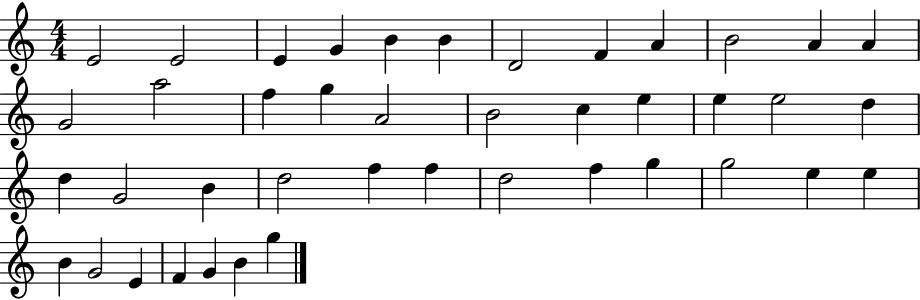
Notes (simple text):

E4/h E4/h E4/q G4/q B4/q B4/q D4/h F4/q A4/q B4/h A4/q A4/q G4/h A5/h F5/q G5/q A4/h B4/h C5/q E5/q E5/q E5/h D5/q D5/q G4/h B4/q D5/h F5/q F5/q D5/h F5/q G5/q G5/h E5/q E5/q B4/q G4/h E4/q F4/q G4/q B4/q G5/q